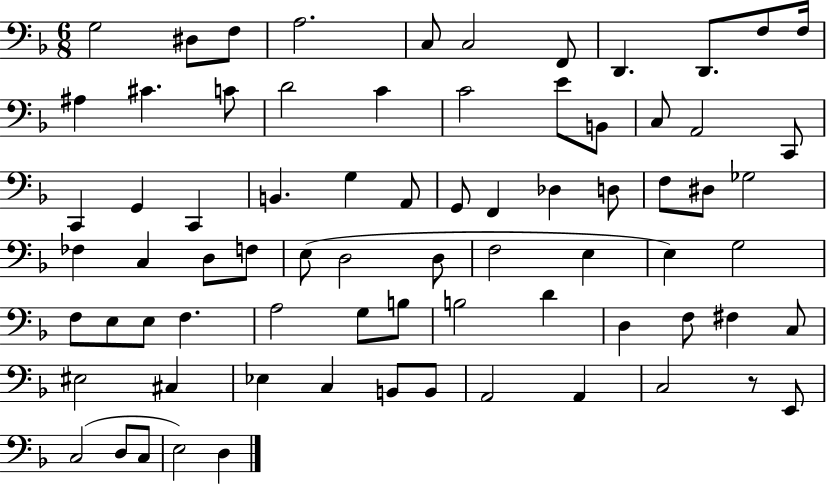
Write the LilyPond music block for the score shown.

{
  \clef bass
  \numericTimeSignature
  \time 6/8
  \key f \major
  g2 dis8 f8 | a2. | c8 c2 f,8 | d,4. d,8. f8 f16 | \break ais4 cis'4. c'8 | d'2 c'4 | c'2 e'8 b,8 | c8 a,2 c,8 | \break c,4 g,4 c,4 | b,4. g4 a,8 | g,8 f,4 des4 d8 | f8 dis8 ges2 | \break fes4 c4 d8 f8 | e8( d2 d8 | f2 e4 | e4) g2 | \break f8 e8 e8 f4. | a2 g8 b8 | b2 d'4 | d4 f8 fis4 c8 | \break eis2 cis4 | ees4 c4 b,8 b,8 | a,2 a,4 | c2 r8 e,8 | \break c2( d8 c8 | e2) d4 | \bar "|."
}